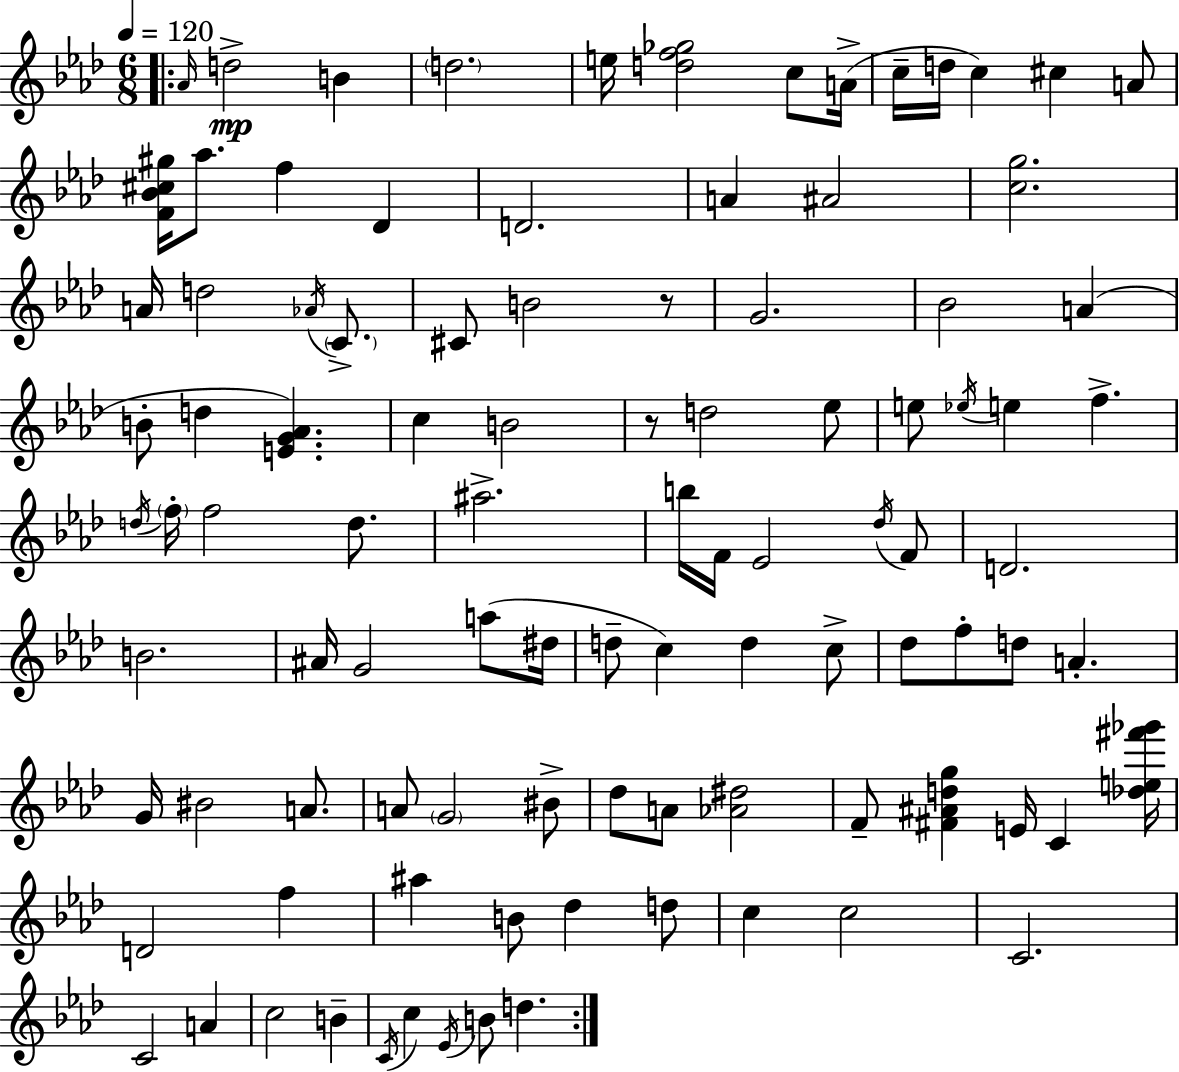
{
  \clef treble
  \numericTimeSignature
  \time 6/8
  \key f \minor
  \tempo 4 = 120
  \repeat volta 2 { \bar ".|:" \grace { aes'16 }\mp d''2-> b'4 | \parenthesize d''2. | e''16 <d'' f'' ges''>2 c''8 a'16->( | c''16-- d''16 c''4) cis''4 a'8 | \break <f' bes' cis'' gis''>16 aes''8. f''4 des'4 | d'2. | a'4 ais'2 | <c'' g''>2. | \break a'16 d''2 \acciaccatura { aes'16 } \parenthesize c'8.-> | cis'8 b'2 r8 | g'2. | bes'2 a'4( | \break b'8-. d''4 <e' g' aes'>4.) | c''4 b'2 | r8 d''2 ees''8 | e''8 \acciaccatura { ees''16 } e''4 f''4.-> | \break \acciaccatura { d''16 } \parenthesize f''16-. f''2 d''8. | ais''2.-> | b''16 f'16 ees'2 \acciaccatura { des''16 } f'8 | d'2. | \break b'2. | ais'16 g'2 a''8( dis''16 | d''8-- c''4) d''4 c''8-> | des''8 f''8-. d''8 a'4.-. | \break g'16 bis'2 a'8. | a'8 \parenthesize g'2 bis'8-> | des''8 a'8 <aes' dis''>2 | f'8-- <fis' ais' d'' g''>4 e'16 c'4 <des'' e'' fis''' ges'''>16 | \break d'2 f''4 | ais''4 b'8 des''4 d''8 | c''4 c''2 | c'2. | \break c'2 a'4 | c''2 b'4-- | \acciaccatura { c'16 } c''4 \acciaccatura { ees'16 } b'8 d''4. | }
}